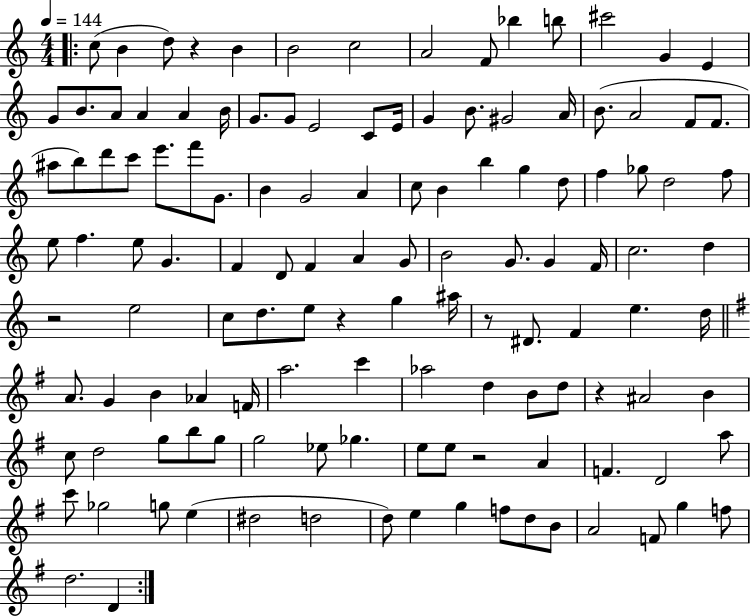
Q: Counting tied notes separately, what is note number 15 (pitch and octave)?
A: B4